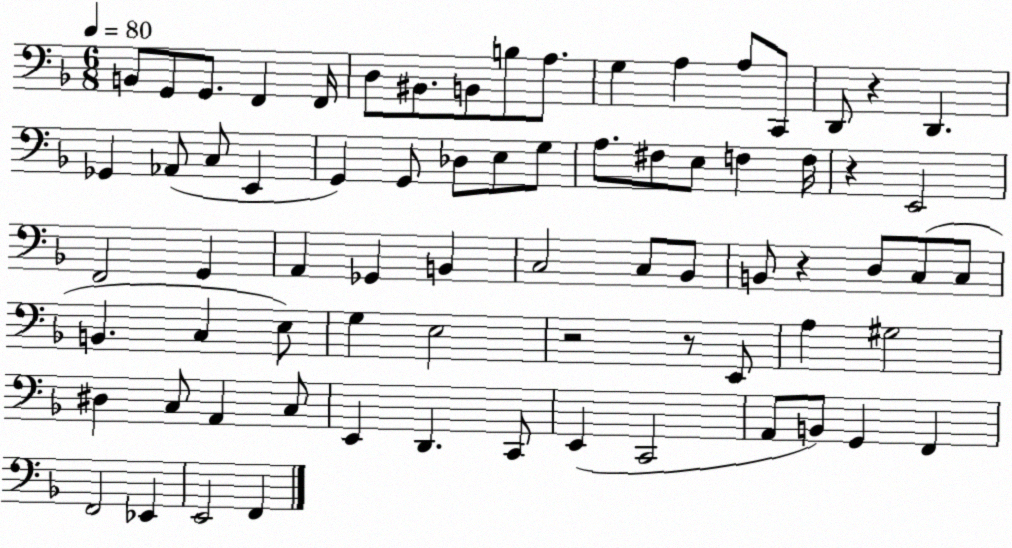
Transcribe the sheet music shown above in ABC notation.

X:1
T:
M:6/8
L:1/8
Q:1/4=80
K:F clef=bass
=B,, G,, G,,3/2 F,,2 F,,/2 | D, ^B,,3/2 =B,, =B, A,3/2 | G,2 A,2 A, C,, | D,, z2 D,,3 |
_G,,2 (_A,, C, E,,2 | G,,2) G,, _D, E, G, | A,3/2 ^F, E, =F,2 =F,/2 | z2 E,,4 |
F,,4 G,,2 | A,,2 _G,,2 =B,,2 | C,4 C, B,, | =B,, z2 D, (C, C, |
=B,,3 C,2 E,) | G,2 E,4 | z4 z E,, | A,2 ^G,4 |
^D,2 C, A,,2 C, | E,,2 D,,3 C,, | (E,,2 C,,4 | A,, =B,,) G,,2 F,,2 |
F,,4 _E,,2 | E,,4 F,,2 |]